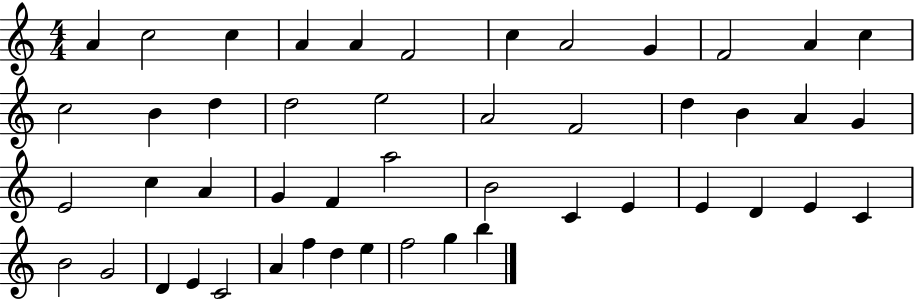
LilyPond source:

{
  \clef treble
  \numericTimeSignature
  \time 4/4
  \key c \major
  a'4 c''2 c''4 | a'4 a'4 f'2 | c''4 a'2 g'4 | f'2 a'4 c''4 | \break c''2 b'4 d''4 | d''2 e''2 | a'2 f'2 | d''4 b'4 a'4 g'4 | \break e'2 c''4 a'4 | g'4 f'4 a''2 | b'2 c'4 e'4 | e'4 d'4 e'4 c'4 | \break b'2 g'2 | d'4 e'4 c'2 | a'4 f''4 d''4 e''4 | f''2 g''4 b''4 | \break \bar "|."
}